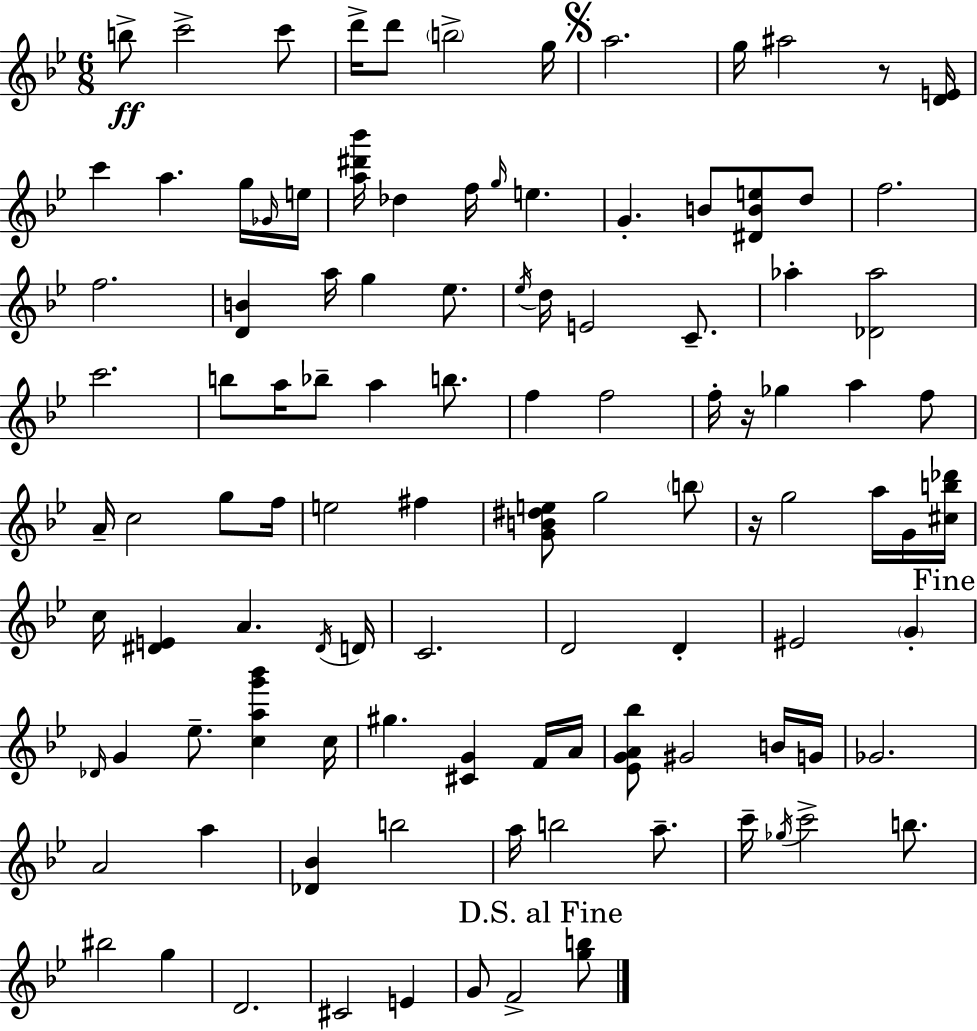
B5/e C6/h C6/e D6/s D6/e B5/h G5/s A5/h. G5/s A#5/h R/e [D4,E4]/s C6/q A5/q. G5/s {Gb4/s} E5/s [A5,D#6,Bb6]/s Db5/q F5/s {G5/s} E5/q. G4/q. B4/e [D#4,B4,E5]/e D5/e F5/h. F5/h. [D4,B4]/q A5/s G5/q Eb5/e. {Eb5/s} D5/s E4/h C4/e. Ab5/q [Db4,Ab5]/h C6/h. B5/e A5/s Bb5/e A5/q B5/e. F5/q F5/h F5/s R/s Gb5/q A5/q F5/e A4/s C5/h G5/e F5/s E5/h F#5/q [G4,B4,D#5,E5]/e G5/h B5/e R/s G5/h A5/s G4/s [C#5,B5,Db6]/s C5/s [D#4,E4]/q A4/q. {D#4/s} D4/s C4/h. D4/h D4/q E#4/h G4/q {Db4/s} G4/q Eb5/e. [C5,A5,G6,Bb6]/q C5/s G#5/q. [C#4,G4]/q F4/s A4/s [Eb4,G4,A4,Bb5]/e G#4/h B4/s G4/s Gb4/h. A4/h A5/q [Db4,Bb4]/q B5/h A5/s B5/h A5/e. C6/s {Gb5/s} C6/h B5/e. B#5/h G5/q D4/h. C#4/h E4/q G4/e F4/h [G5,B5]/e